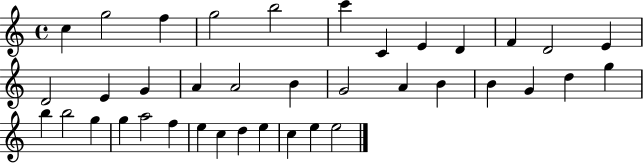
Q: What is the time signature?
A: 4/4